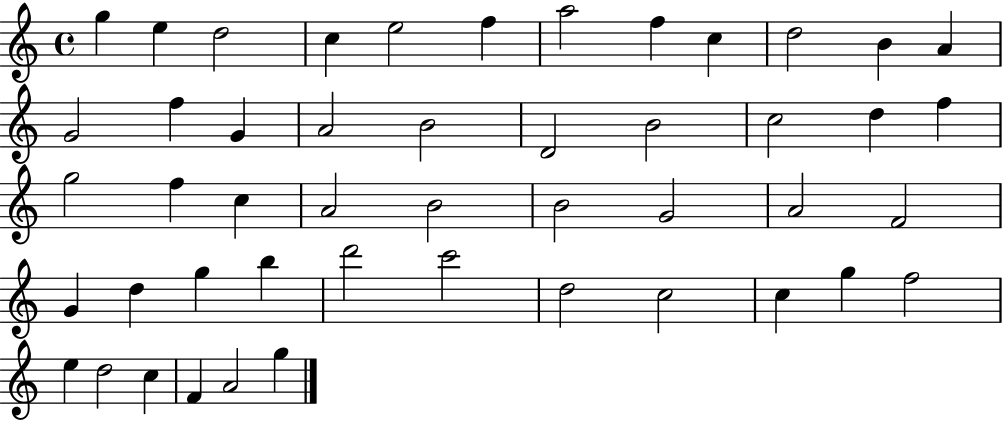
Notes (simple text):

G5/q E5/q D5/h C5/q E5/h F5/q A5/h F5/q C5/q D5/h B4/q A4/q G4/h F5/q G4/q A4/h B4/h D4/h B4/h C5/h D5/q F5/q G5/h F5/q C5/q A4/h B4/h B4/h G4/h A4/h F4/h G4/q D5/q G5/q B5/q D6/h C6/h D5/h C5/h C5/q G5/q F5/h E5/q D5/h C5/q F4/q A4/h G5/q